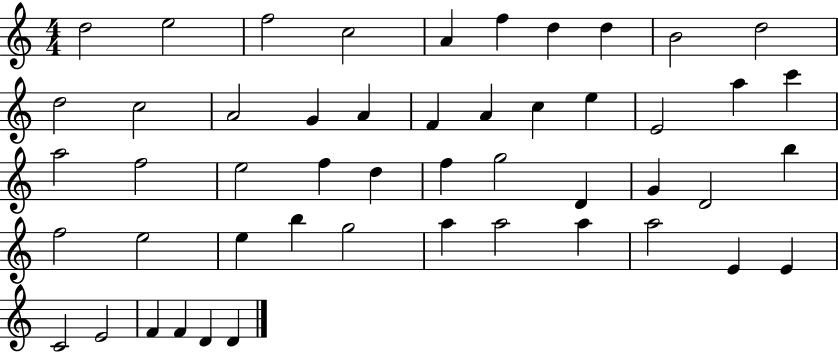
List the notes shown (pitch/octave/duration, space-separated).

D5/h E5/h F5/h C5/h A4/q F5/q D5/q D5/q B4/h D5/h D5/h C5/h A4/h G4/q A4/q F4/q A4/q C5/q E5/q E4/h A5/q C6/q A5/h F5/h E5/h F5/q D5/q F5/q G5/h D4/q G4/q D4/h B5/q F5/h E5/h E5/q B5/q G5/h A5/q A5/h A5/q A5/h E4/q E4/q C4/h E4/h F4/q F4/q D4/q D4/q